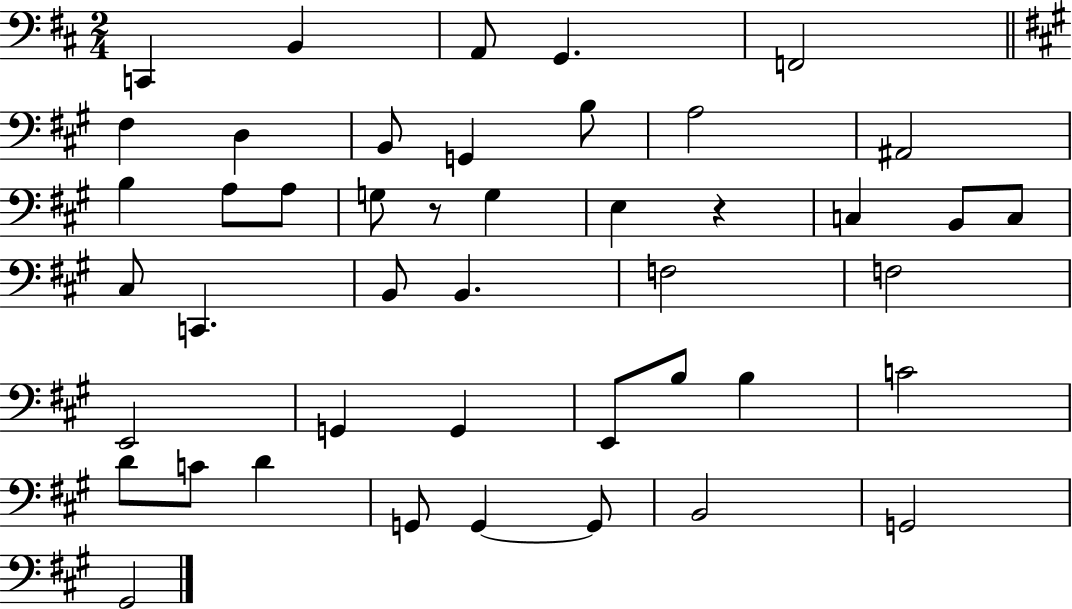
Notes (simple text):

C2/q B2/q A2/e G2/q. F2/h F#3/q D3/q B2/e G2/q B3/e A3/h A#2/h B3/q A3/e A3/e G3/e R/e G3/q E3/q R/q C3/q B2/e C3/e C#3/e C2/q. B2/e B2/q. F3/h F3/h E2/h G2/q G2/q E2/e B3/e B3/q C4/h D4/e C4/e D4/q G2/e G2/q G2/e B2/h G2/h G#2/h